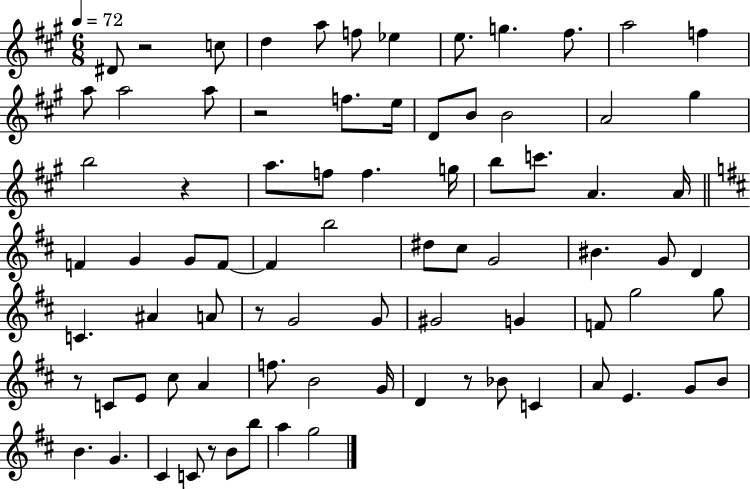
{
  \clef treble
  \numericTimeSignature
  \time 6/8
  \key a \major
  \tempo 4 = 72
  dis'8 r2 c''8 | d''4 a''8 f''8 ees''4 | e''8. g''4. fis''8. | a''2 f''4 | \break a''8 a''2 a''8 | r2 f''8. e''16 | d'8 b'8 b'2 | a'2 gis''4 | \break b''2 r4 | a''8. f''8 f''4. g''16 | b''8 c'''8. a'4. a'16 | \bar "||" \break \key d \major f'4 g'4 g'8 f'8~ | f'4 b''2 | dis''8 cis''8 g'2 | bis'4. g'8 d'4 | \break c'4. ais'4 a'8 | r8 g'2 g'8 | gis'2 g'4 | f'8 g''2 g''8 | \break r8 c'8 e'8 cis''8 a'4 | f''8. b'2 g'16 | d'4 r8 bes'8 c'4 | a'8 e'4. g'8 b'8 | \break b'4. g'4. | cis'4 c'8 r8 b'8 b''8 | a''4 g''2 | \bar "|."
}